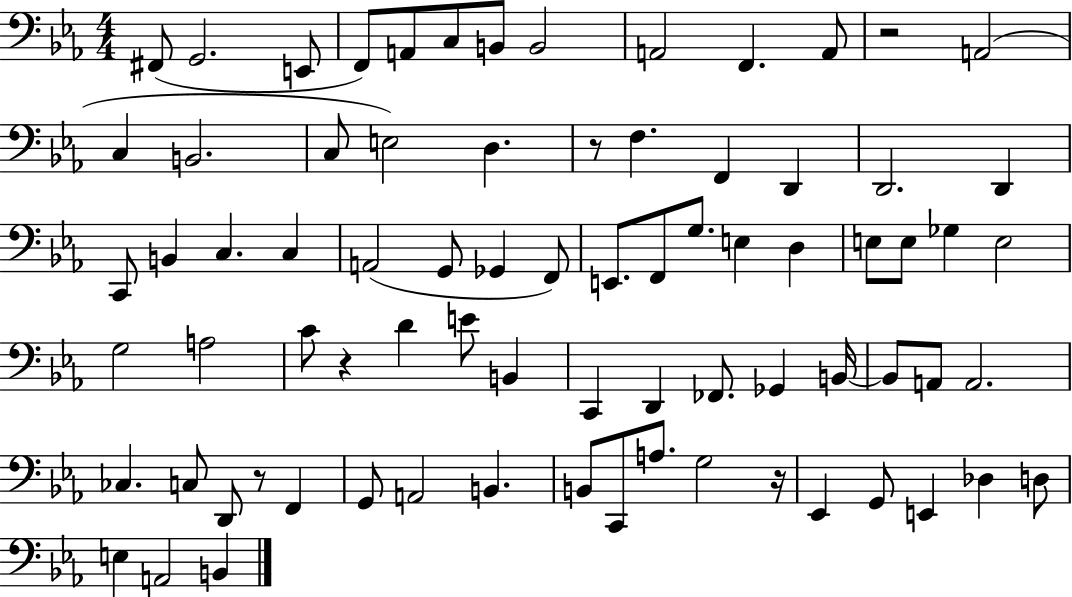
{
  \clef bass
  \numericTimeSignature
  \time 4/4
  \key ees \major
  fis,8( g,2. e,8 | f,8) a,8 c8 b,8 b,2 | a,2 f,4. a,8 | r2 a,2( | \break c4 b,2. | c8 e2) d4. | r8 f4. f,4 d,4 | d,2. d,4 | \break c,8 b,4 c4. c4 | a,2( g,8 ges,4 f,8) | e,8. f,8 g8. e4 d4 | e8 e8 ges4 e2 | \break g2 a2 | c'8 r4 d'4 e'8 b,4 | c,4 d,4 fes,8. ges,4 b,16~ | b,8 a,8 a,2. | \break ces4. c8 d,8 r8 f,4 | g,8 a,2 b,4. | b,8 c,8 a8. g2 r16 | ees,4 g,8 e,4 des4 d8 | \break e4 a,2 b,4 | \bar "|."
}